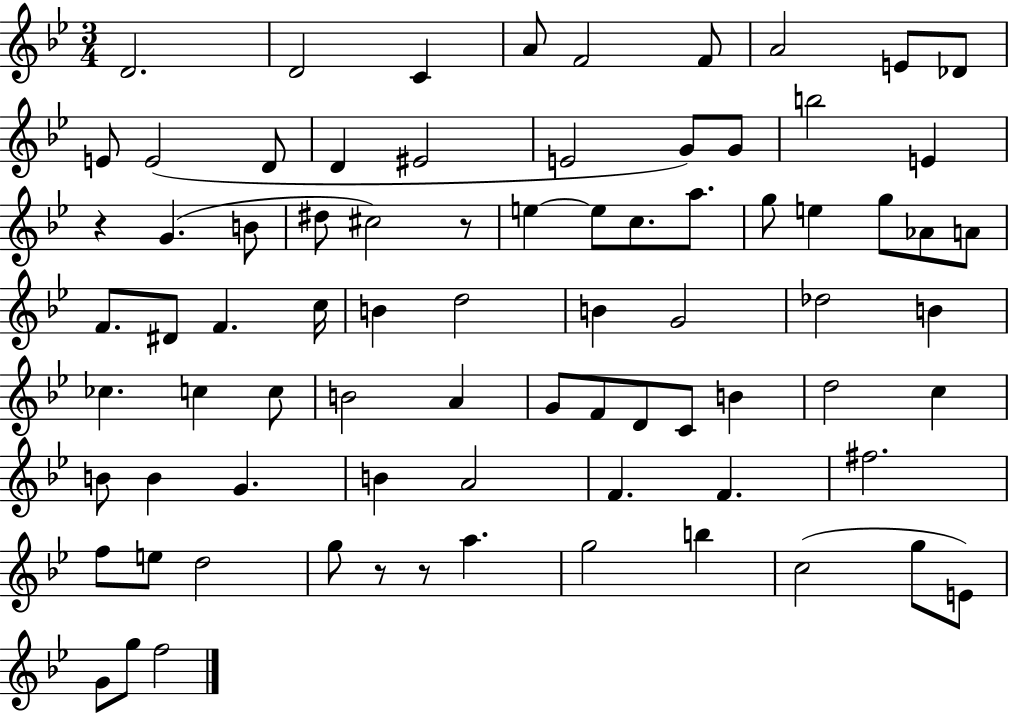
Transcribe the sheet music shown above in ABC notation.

X:1
T:
M:3/4
L:1/8
K:Bb
D6 | D4 C2 | A F4 F | A4 =E _D |
=E (=E4 D | D2 ^E4 | =E4 G) G | =b4 =E2 |
z2 (G3 =B | ^d ^c4) z | =e2- =e c3/2 a3/2 | g =e2 g _A =A |
F3/2 ^D F3 c/2 | =B2 d4 | =B2 G4 | _d4 =B2 |
_c3 =c2 =c | =B4 A2 | G F D C =B2 | d4 c2 |
=B =B2 G3 | =B2 A4 | F3 F3 | ^f6 |
f =e d4 | g z z a3 | g4 =b2 | (c4 g =E) |
G g f4 |]